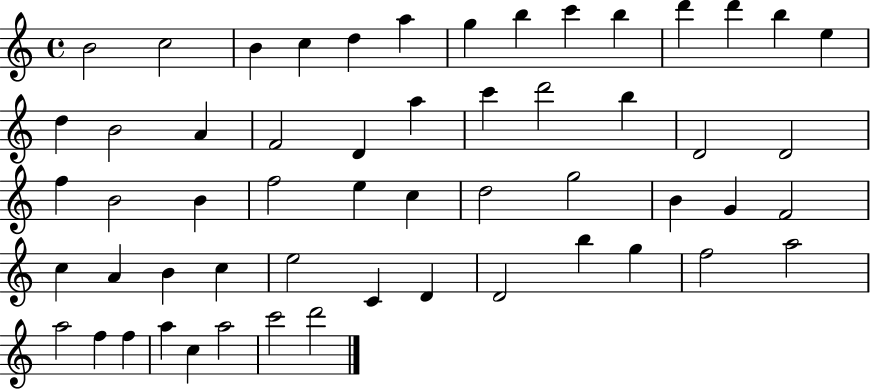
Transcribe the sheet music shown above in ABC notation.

X:1
T:
M:C
L:1/8
K:C
B4 c4 | B2 c2 d2 a2 | g2 b2 c'2 b2 | d'2 d'2 b2 e2 |
d2 B4 A2 | F4 D2 a2 | c'2 d'4 b2 | D4 D4 |
f2 B4 B2 | f4 e2 c2 | d4 g4 | B2 G2 F4 |
c2 A2 B2 c2 | e4 C2 D2 | D4 b2 g2 | f4 a4 |
a4 f2 f2 | a2 c2 a4 | c'4 d'4 |]